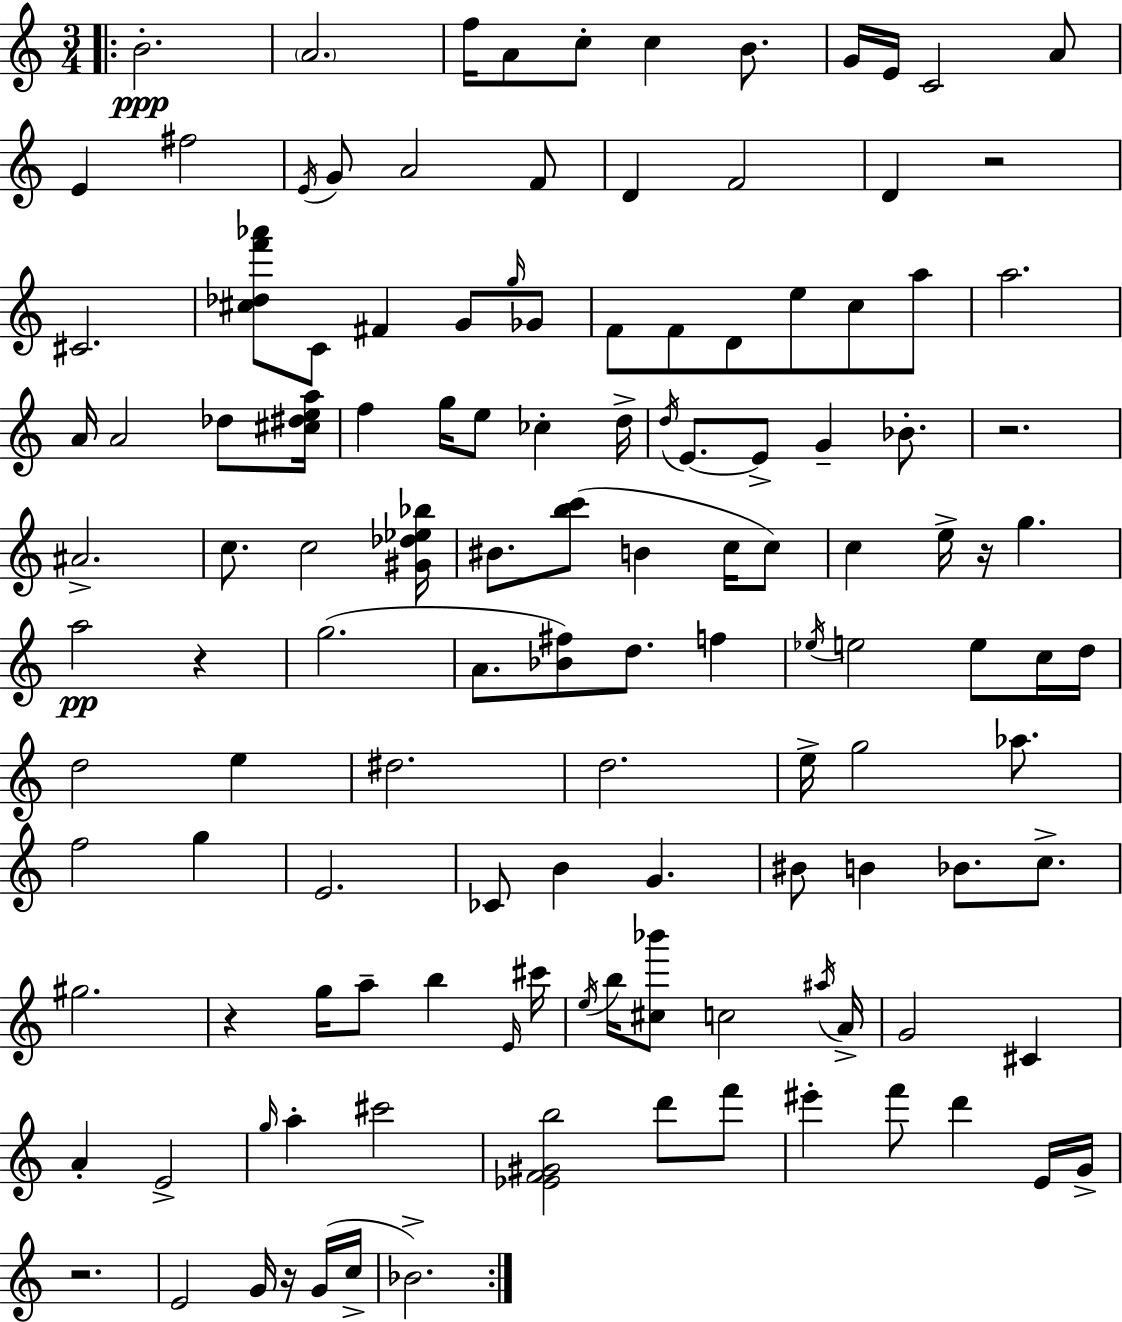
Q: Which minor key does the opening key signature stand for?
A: A minor